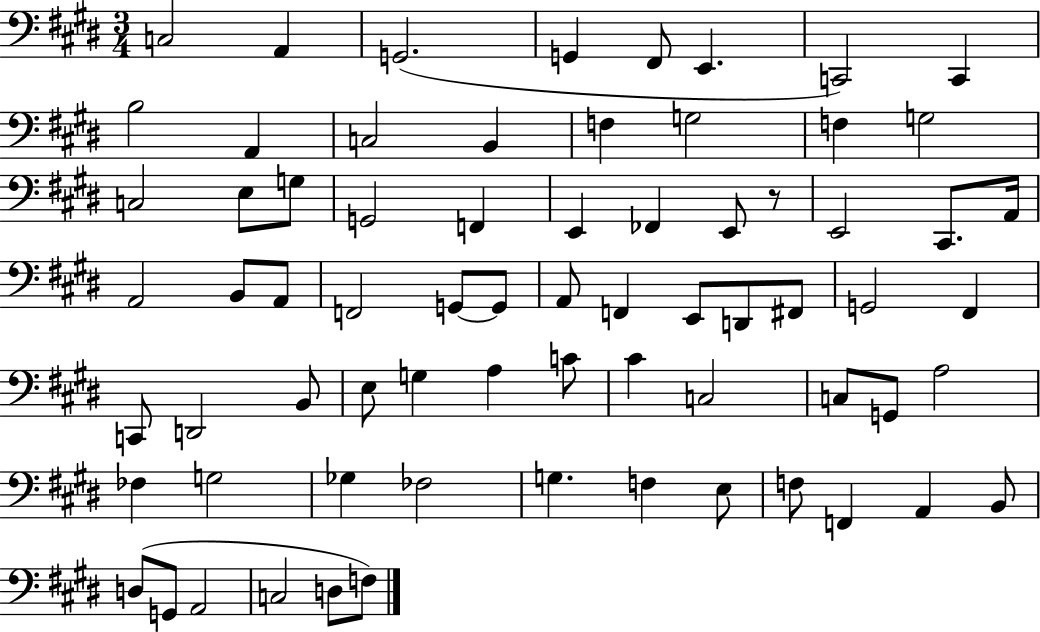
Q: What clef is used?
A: bass